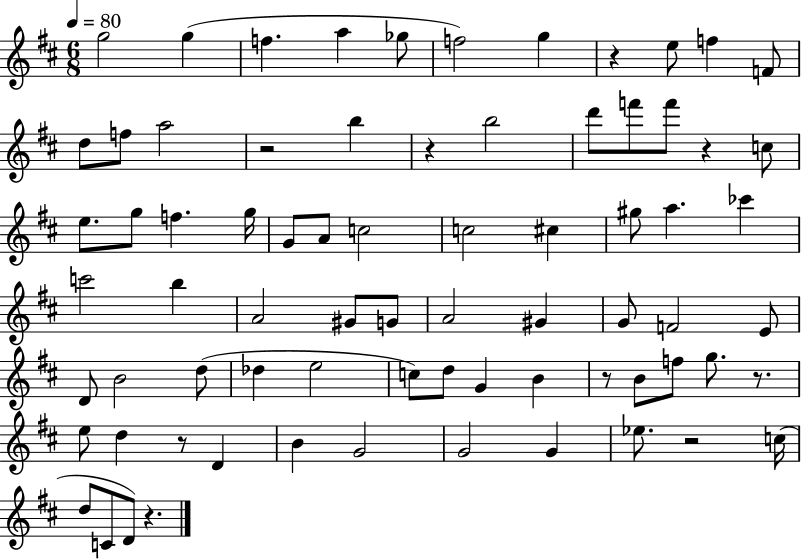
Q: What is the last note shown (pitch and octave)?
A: D4